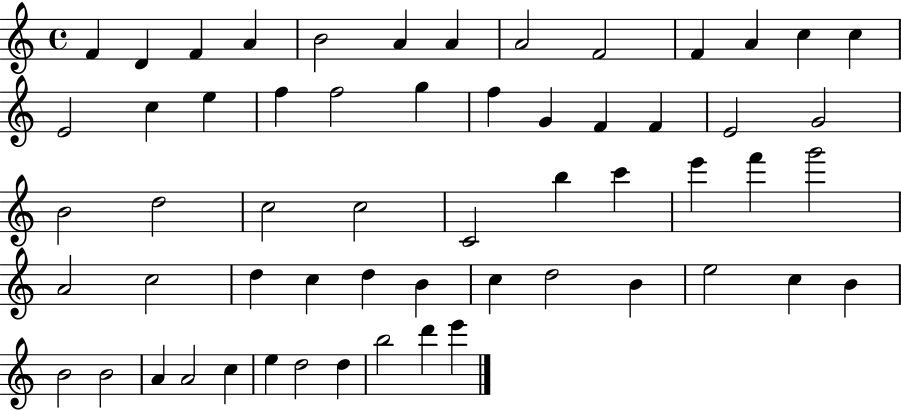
X:1
T:
M:C
L:1/8
K:C
F2 D2 F2 A2 | B4 A2 A2 | A4 F4 | F2 A2 c2 c2 |
E4 c2 e2 | f2 f4 g2 | f2 G2 F2 F2 | E4 G4 |
B4 d4 | c4 c4 | C4 b2 c'2 | e'2 f'2 g'4 |
A4 c4 | d2 c2 d2 B2 | c2 d4 B2 | e4 c2 B2 |
B4 B4 | A2 A4 c2 | e2 d4 d2 | b4 d'2 e'2 |]